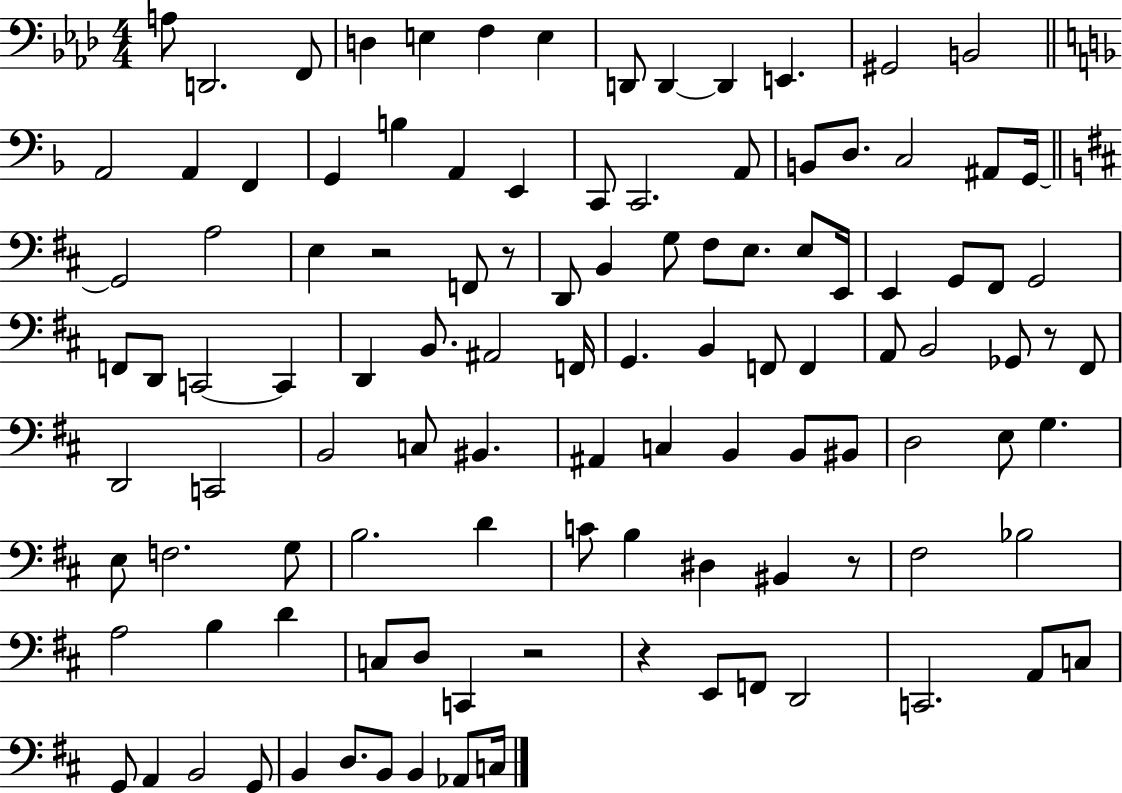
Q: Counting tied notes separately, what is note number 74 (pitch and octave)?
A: F3